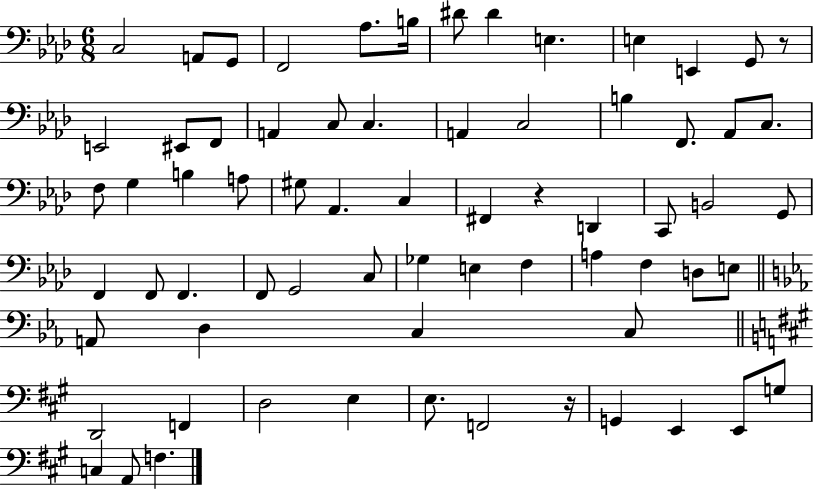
{
  \clef bass
  \numericTimeSignature
  \time 6/8
  \key aes \major
  c2 a,8 g,8 | f,2 aes8. b16 | dis'8 dis'4 e4. | e4 e,4 g,8 r8 | \break e,2 eis,8 f,8 | a,4 c8 c4. | a,4 c2 | b4 f,8. aes,8 c8. | \break f8 g4 b4 a8 | gis8 aes,4. c4 | fis,4 r4 d,4 | c,8 b,2 g,8 | \break f,4 f,8 f,4. | f,8 g,2 c8 | ges4 e4 f4 | a4 f4 d8 e8 | \break \bar "||" \break \key c \minor a,8 d4 c4 c8 | \bar "||" \break \key a \major d,2 f,4 | d2 e4 | e8. f,2 r16 | g,4 e,4 e,8 g8 | \break c4 a,8 f4. | \bar "|."
}